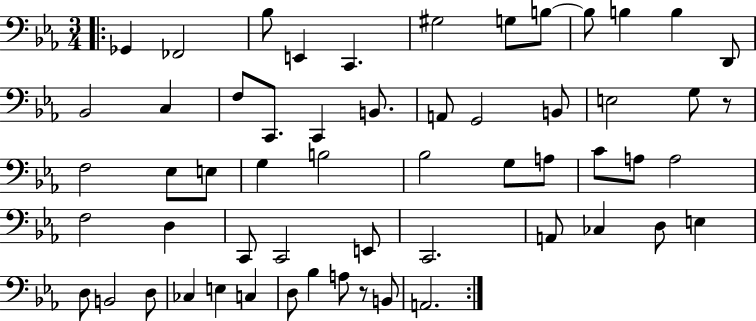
{
  \clef bass
  \numericTimeSignature
  \time 3/4
  \key ees \major
  \repeat volta 2 { \bar ".|:" ges,4 fes,2 | bes8 e,4 c,4. | gis2 g8 b8~ | b8 b4 b4 d,8 | \break bes,2 c4 | f8 c,8. c,4 b,8. | a,8 g,2 b,8 | e2 g8 r8 | \break f2 ees8 e8 | g4 b2 | bes2 g8 a8 | c'8 a8 a2 | \break f2 d4 | c,8 c,2 e,8 | c,2. | a,8 ces4 d8 e4 | \break d8 b,2 d8 | ces4 e4 c4 | d8 bes4 a8 r8 b,8 | a,2. | \break }
}